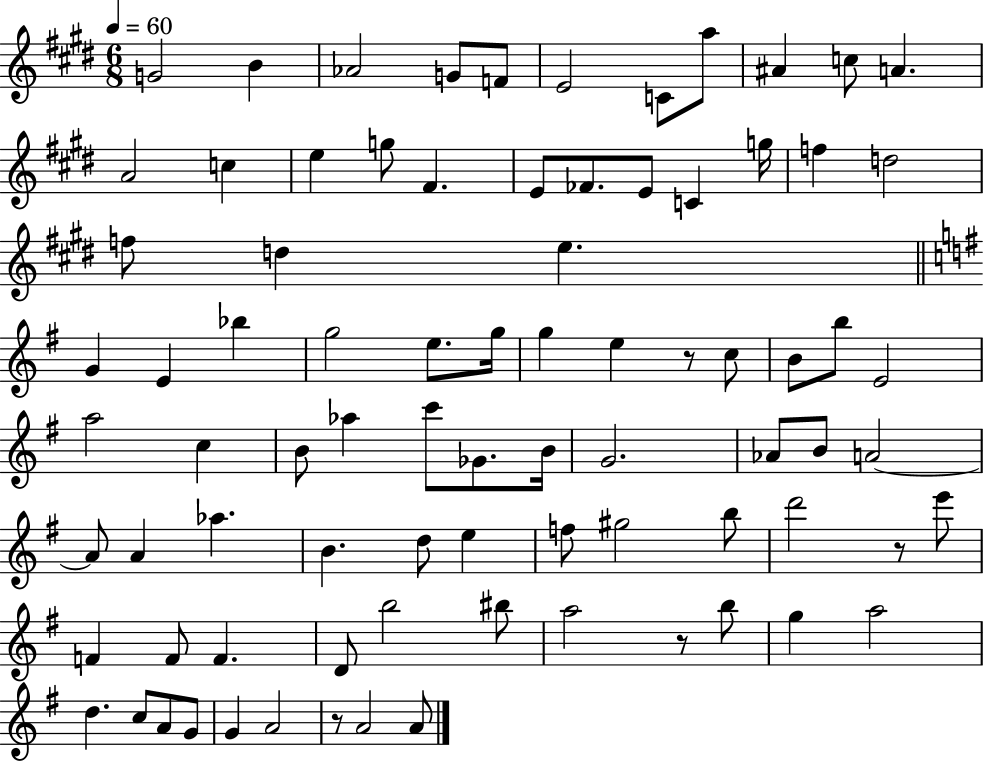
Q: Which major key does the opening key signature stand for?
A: E major